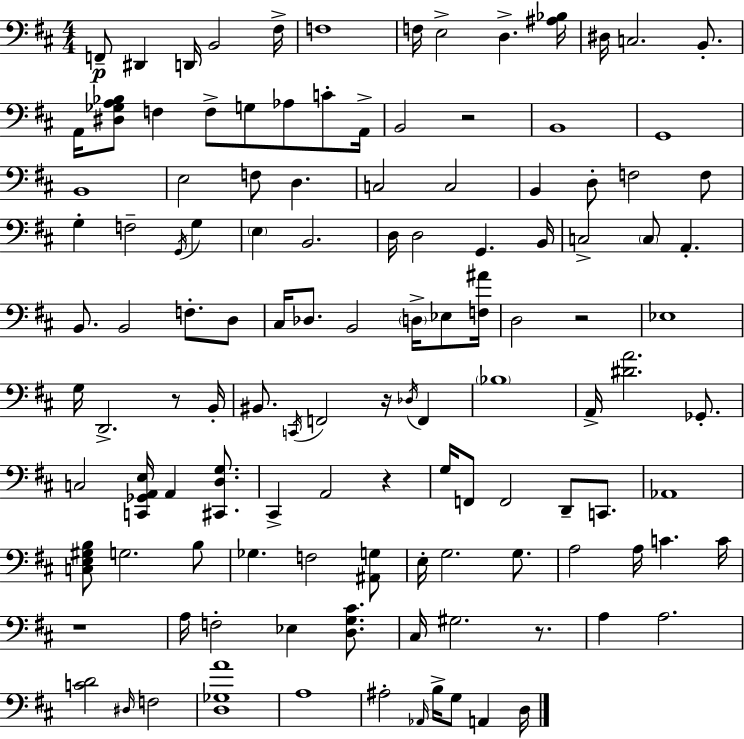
{
  \clef bass
  \numericTimeSignature
  \time 4/4
  \key d \major
  f,8--\p dis,4 d,16 b,2 fis16-> | f1 | f16 e2-> d4.-> <ais bes>16 | dis16 c2. b,8.-. | \break a,16 <dis ges a bes>8 f4 f8-> g8 aes8 c'8-. a,16-> | b,2 r2 | b,1 | g,1 | \break b,1 | e2 f8 d4. | c2 c2 | b,4 d8-. f2 f8 | \break g4-. f2-- \acciaccatura { g,16 } g4 | \parenthesize e4 b,2. | d16 d2 g,4. b,16 | c2-> \parenthesize c8 a,4.-. | \break b,8. b,2 f8.-. d8 | cis16 des8. b,2 \parenthesize d16-> ees8 <f ais'>16 | d2 r2 | ees1 | \break g16 d,2.-> r8 b,16-. | bis,8. \acciaccatura { c,16 } f,2 r16 \acciaccatura { des16 } f,4 | \parenthesize bes1 | a,16-> <dis' a'>2. ges,8.-. | \break c2 <c, ges, a, e>16 a,4 <cis, d g>8. | cis,4-> a,2 r4 | g16 f,8 f,2 d,8-- c,8. | aes,1 | \break <c e gis b>8 g2. b8 | ges4. f2 <ais, g>8 | e16-. g2. g8. | a2 a16 c'4. c'16 | \break r1 | a16 f2-. ees4 <d g cis'>8. | cis16 gis2. r8. | a4 a2. | \break <c' d'>2 \grace { dis16 } f2 | <d ges a'>1 | a1 | ais2-. \grace { aes,16 } b16-> g8 a,4 d16 | \break \bar "|."
}